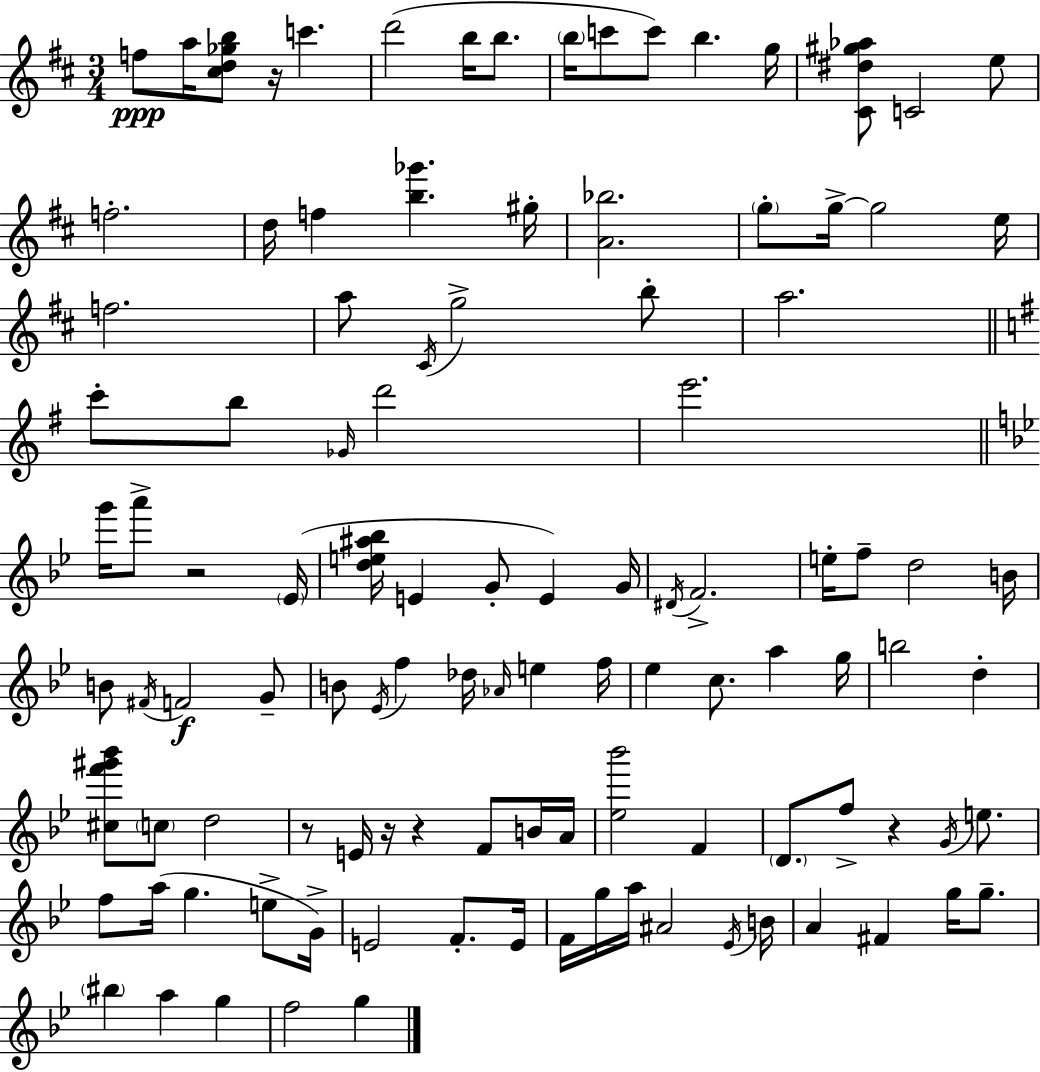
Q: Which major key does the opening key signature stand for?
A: D major